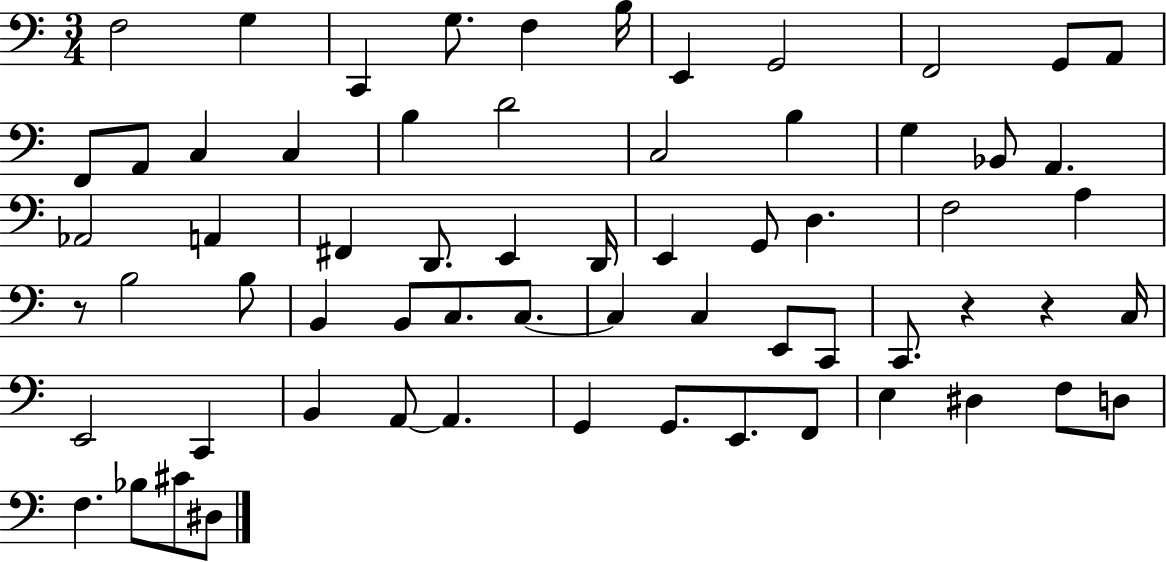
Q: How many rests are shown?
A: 3